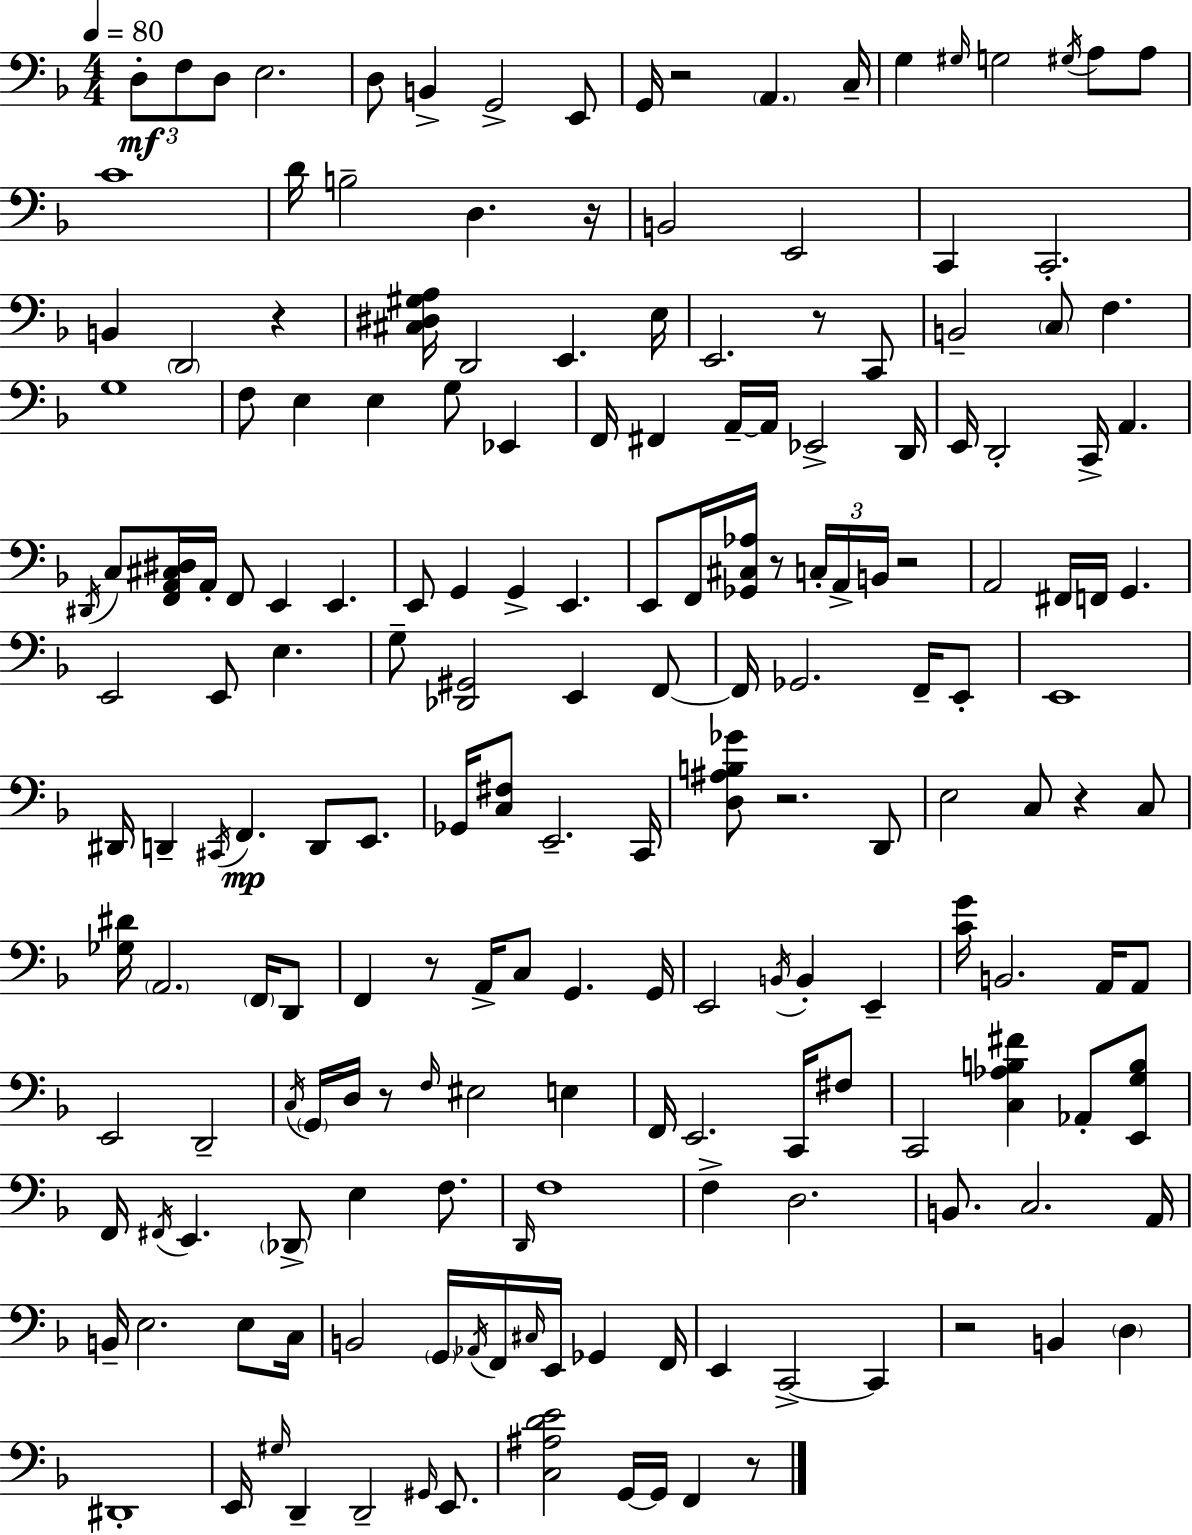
{
  \clef bass
  \numericTimeSignature
  \time 4/4
  \key d \minor
  \tempo 4 = 80
  \tuplet 3/2 { d8-.\mf f8 d8 } e2. | d8 b,4-> g,2-> e,8 | g,16 r2 \parenthesize a,4. c16-- | g4 \grace { gis16 } g2 \acciaccatura { gis16 } a8 a8 | \break c'1 | d'16 b2-- d4. r16 | b,2 e,2 | c,4 c,2.-. | \break b,4 \parenthesize d,2 r4 | <cis dis gis a>16 d,2 e,4. e16 | e,2. r8 c,8 | b,2-- \parenthesize c8 f4. | \break g1 | f8 e4 e4 g8 ees,4 | f,16 fis,4 a,16--~ a,16 ees,2-> d,16 | e,16 d,2-. c,16-> a,4. | \break \acciaccatura { dis,16 } c8 <f, a, cis dis>16 a,16-. f,8 e,4 e,4. | e,8 g,4 g,4-> e,4. | e,8 f,16 <ges, cis aes>16 r8 \tuplet 3/2 { c16-. a,16-> b,16 } r2 | a,2 fis,16 f,16 g,4. | \break e,2 e,8 e4. | g8-- <des, gis,>2 e,4 f,8~ | f,16 ges,2. f,16-- e,8-. | e,1 | \break dis,16 d,4-- \acciaccatura { cis,16 }\mp f,4. d,8 e,8. | ges,16 <c fis>8 e,2.-- c,16 | <d ais b ges'>8 r2. d,8 | e2 c8 r4 c8 | \break <ges dis'>16 \parenthesize a,2. \parenthesize f,16 d,8 | f,4 r8 a,16-> c8 g,4. g,16 | e,2 \acciaccatura { b,16 } b,4-. e,4-- | <c' g'>16 b,2. a,16 a,8 | \break e,2 d,2-- | \acciaccatura { c16 } \parenthesize g,16 d16 r8 \grace { f16 } eis2 e4 | f,16 e,2. c,16 fis8 | c,2 <c aes b fis'>4 aes,8-. <e, g b>8 | \break f,16 \acciaccatura { fis,16 } e,4. \parenthesize des,8-> e4 f8. | \grace { d,16 } f1 | f4-> d2. | b,8. c2. a,16 | \break b,16-- e2. e8 c16 | b,2 \parenthesize g,16 \acciaccatura { aes,16 } f,16 \grace { cis16 } e,16 ges,4 f,16 | e,4 c,2->~ c,4 | r2 b,4 \parenthesize d4 | \break dis,1-. | e,16 \grace { gis16 } d,4-- d,2-- \grace { gis,16 } e,8. | <c ais d' e'>2 g,16~ g,16 f,4 r8 | \bar "|."
}